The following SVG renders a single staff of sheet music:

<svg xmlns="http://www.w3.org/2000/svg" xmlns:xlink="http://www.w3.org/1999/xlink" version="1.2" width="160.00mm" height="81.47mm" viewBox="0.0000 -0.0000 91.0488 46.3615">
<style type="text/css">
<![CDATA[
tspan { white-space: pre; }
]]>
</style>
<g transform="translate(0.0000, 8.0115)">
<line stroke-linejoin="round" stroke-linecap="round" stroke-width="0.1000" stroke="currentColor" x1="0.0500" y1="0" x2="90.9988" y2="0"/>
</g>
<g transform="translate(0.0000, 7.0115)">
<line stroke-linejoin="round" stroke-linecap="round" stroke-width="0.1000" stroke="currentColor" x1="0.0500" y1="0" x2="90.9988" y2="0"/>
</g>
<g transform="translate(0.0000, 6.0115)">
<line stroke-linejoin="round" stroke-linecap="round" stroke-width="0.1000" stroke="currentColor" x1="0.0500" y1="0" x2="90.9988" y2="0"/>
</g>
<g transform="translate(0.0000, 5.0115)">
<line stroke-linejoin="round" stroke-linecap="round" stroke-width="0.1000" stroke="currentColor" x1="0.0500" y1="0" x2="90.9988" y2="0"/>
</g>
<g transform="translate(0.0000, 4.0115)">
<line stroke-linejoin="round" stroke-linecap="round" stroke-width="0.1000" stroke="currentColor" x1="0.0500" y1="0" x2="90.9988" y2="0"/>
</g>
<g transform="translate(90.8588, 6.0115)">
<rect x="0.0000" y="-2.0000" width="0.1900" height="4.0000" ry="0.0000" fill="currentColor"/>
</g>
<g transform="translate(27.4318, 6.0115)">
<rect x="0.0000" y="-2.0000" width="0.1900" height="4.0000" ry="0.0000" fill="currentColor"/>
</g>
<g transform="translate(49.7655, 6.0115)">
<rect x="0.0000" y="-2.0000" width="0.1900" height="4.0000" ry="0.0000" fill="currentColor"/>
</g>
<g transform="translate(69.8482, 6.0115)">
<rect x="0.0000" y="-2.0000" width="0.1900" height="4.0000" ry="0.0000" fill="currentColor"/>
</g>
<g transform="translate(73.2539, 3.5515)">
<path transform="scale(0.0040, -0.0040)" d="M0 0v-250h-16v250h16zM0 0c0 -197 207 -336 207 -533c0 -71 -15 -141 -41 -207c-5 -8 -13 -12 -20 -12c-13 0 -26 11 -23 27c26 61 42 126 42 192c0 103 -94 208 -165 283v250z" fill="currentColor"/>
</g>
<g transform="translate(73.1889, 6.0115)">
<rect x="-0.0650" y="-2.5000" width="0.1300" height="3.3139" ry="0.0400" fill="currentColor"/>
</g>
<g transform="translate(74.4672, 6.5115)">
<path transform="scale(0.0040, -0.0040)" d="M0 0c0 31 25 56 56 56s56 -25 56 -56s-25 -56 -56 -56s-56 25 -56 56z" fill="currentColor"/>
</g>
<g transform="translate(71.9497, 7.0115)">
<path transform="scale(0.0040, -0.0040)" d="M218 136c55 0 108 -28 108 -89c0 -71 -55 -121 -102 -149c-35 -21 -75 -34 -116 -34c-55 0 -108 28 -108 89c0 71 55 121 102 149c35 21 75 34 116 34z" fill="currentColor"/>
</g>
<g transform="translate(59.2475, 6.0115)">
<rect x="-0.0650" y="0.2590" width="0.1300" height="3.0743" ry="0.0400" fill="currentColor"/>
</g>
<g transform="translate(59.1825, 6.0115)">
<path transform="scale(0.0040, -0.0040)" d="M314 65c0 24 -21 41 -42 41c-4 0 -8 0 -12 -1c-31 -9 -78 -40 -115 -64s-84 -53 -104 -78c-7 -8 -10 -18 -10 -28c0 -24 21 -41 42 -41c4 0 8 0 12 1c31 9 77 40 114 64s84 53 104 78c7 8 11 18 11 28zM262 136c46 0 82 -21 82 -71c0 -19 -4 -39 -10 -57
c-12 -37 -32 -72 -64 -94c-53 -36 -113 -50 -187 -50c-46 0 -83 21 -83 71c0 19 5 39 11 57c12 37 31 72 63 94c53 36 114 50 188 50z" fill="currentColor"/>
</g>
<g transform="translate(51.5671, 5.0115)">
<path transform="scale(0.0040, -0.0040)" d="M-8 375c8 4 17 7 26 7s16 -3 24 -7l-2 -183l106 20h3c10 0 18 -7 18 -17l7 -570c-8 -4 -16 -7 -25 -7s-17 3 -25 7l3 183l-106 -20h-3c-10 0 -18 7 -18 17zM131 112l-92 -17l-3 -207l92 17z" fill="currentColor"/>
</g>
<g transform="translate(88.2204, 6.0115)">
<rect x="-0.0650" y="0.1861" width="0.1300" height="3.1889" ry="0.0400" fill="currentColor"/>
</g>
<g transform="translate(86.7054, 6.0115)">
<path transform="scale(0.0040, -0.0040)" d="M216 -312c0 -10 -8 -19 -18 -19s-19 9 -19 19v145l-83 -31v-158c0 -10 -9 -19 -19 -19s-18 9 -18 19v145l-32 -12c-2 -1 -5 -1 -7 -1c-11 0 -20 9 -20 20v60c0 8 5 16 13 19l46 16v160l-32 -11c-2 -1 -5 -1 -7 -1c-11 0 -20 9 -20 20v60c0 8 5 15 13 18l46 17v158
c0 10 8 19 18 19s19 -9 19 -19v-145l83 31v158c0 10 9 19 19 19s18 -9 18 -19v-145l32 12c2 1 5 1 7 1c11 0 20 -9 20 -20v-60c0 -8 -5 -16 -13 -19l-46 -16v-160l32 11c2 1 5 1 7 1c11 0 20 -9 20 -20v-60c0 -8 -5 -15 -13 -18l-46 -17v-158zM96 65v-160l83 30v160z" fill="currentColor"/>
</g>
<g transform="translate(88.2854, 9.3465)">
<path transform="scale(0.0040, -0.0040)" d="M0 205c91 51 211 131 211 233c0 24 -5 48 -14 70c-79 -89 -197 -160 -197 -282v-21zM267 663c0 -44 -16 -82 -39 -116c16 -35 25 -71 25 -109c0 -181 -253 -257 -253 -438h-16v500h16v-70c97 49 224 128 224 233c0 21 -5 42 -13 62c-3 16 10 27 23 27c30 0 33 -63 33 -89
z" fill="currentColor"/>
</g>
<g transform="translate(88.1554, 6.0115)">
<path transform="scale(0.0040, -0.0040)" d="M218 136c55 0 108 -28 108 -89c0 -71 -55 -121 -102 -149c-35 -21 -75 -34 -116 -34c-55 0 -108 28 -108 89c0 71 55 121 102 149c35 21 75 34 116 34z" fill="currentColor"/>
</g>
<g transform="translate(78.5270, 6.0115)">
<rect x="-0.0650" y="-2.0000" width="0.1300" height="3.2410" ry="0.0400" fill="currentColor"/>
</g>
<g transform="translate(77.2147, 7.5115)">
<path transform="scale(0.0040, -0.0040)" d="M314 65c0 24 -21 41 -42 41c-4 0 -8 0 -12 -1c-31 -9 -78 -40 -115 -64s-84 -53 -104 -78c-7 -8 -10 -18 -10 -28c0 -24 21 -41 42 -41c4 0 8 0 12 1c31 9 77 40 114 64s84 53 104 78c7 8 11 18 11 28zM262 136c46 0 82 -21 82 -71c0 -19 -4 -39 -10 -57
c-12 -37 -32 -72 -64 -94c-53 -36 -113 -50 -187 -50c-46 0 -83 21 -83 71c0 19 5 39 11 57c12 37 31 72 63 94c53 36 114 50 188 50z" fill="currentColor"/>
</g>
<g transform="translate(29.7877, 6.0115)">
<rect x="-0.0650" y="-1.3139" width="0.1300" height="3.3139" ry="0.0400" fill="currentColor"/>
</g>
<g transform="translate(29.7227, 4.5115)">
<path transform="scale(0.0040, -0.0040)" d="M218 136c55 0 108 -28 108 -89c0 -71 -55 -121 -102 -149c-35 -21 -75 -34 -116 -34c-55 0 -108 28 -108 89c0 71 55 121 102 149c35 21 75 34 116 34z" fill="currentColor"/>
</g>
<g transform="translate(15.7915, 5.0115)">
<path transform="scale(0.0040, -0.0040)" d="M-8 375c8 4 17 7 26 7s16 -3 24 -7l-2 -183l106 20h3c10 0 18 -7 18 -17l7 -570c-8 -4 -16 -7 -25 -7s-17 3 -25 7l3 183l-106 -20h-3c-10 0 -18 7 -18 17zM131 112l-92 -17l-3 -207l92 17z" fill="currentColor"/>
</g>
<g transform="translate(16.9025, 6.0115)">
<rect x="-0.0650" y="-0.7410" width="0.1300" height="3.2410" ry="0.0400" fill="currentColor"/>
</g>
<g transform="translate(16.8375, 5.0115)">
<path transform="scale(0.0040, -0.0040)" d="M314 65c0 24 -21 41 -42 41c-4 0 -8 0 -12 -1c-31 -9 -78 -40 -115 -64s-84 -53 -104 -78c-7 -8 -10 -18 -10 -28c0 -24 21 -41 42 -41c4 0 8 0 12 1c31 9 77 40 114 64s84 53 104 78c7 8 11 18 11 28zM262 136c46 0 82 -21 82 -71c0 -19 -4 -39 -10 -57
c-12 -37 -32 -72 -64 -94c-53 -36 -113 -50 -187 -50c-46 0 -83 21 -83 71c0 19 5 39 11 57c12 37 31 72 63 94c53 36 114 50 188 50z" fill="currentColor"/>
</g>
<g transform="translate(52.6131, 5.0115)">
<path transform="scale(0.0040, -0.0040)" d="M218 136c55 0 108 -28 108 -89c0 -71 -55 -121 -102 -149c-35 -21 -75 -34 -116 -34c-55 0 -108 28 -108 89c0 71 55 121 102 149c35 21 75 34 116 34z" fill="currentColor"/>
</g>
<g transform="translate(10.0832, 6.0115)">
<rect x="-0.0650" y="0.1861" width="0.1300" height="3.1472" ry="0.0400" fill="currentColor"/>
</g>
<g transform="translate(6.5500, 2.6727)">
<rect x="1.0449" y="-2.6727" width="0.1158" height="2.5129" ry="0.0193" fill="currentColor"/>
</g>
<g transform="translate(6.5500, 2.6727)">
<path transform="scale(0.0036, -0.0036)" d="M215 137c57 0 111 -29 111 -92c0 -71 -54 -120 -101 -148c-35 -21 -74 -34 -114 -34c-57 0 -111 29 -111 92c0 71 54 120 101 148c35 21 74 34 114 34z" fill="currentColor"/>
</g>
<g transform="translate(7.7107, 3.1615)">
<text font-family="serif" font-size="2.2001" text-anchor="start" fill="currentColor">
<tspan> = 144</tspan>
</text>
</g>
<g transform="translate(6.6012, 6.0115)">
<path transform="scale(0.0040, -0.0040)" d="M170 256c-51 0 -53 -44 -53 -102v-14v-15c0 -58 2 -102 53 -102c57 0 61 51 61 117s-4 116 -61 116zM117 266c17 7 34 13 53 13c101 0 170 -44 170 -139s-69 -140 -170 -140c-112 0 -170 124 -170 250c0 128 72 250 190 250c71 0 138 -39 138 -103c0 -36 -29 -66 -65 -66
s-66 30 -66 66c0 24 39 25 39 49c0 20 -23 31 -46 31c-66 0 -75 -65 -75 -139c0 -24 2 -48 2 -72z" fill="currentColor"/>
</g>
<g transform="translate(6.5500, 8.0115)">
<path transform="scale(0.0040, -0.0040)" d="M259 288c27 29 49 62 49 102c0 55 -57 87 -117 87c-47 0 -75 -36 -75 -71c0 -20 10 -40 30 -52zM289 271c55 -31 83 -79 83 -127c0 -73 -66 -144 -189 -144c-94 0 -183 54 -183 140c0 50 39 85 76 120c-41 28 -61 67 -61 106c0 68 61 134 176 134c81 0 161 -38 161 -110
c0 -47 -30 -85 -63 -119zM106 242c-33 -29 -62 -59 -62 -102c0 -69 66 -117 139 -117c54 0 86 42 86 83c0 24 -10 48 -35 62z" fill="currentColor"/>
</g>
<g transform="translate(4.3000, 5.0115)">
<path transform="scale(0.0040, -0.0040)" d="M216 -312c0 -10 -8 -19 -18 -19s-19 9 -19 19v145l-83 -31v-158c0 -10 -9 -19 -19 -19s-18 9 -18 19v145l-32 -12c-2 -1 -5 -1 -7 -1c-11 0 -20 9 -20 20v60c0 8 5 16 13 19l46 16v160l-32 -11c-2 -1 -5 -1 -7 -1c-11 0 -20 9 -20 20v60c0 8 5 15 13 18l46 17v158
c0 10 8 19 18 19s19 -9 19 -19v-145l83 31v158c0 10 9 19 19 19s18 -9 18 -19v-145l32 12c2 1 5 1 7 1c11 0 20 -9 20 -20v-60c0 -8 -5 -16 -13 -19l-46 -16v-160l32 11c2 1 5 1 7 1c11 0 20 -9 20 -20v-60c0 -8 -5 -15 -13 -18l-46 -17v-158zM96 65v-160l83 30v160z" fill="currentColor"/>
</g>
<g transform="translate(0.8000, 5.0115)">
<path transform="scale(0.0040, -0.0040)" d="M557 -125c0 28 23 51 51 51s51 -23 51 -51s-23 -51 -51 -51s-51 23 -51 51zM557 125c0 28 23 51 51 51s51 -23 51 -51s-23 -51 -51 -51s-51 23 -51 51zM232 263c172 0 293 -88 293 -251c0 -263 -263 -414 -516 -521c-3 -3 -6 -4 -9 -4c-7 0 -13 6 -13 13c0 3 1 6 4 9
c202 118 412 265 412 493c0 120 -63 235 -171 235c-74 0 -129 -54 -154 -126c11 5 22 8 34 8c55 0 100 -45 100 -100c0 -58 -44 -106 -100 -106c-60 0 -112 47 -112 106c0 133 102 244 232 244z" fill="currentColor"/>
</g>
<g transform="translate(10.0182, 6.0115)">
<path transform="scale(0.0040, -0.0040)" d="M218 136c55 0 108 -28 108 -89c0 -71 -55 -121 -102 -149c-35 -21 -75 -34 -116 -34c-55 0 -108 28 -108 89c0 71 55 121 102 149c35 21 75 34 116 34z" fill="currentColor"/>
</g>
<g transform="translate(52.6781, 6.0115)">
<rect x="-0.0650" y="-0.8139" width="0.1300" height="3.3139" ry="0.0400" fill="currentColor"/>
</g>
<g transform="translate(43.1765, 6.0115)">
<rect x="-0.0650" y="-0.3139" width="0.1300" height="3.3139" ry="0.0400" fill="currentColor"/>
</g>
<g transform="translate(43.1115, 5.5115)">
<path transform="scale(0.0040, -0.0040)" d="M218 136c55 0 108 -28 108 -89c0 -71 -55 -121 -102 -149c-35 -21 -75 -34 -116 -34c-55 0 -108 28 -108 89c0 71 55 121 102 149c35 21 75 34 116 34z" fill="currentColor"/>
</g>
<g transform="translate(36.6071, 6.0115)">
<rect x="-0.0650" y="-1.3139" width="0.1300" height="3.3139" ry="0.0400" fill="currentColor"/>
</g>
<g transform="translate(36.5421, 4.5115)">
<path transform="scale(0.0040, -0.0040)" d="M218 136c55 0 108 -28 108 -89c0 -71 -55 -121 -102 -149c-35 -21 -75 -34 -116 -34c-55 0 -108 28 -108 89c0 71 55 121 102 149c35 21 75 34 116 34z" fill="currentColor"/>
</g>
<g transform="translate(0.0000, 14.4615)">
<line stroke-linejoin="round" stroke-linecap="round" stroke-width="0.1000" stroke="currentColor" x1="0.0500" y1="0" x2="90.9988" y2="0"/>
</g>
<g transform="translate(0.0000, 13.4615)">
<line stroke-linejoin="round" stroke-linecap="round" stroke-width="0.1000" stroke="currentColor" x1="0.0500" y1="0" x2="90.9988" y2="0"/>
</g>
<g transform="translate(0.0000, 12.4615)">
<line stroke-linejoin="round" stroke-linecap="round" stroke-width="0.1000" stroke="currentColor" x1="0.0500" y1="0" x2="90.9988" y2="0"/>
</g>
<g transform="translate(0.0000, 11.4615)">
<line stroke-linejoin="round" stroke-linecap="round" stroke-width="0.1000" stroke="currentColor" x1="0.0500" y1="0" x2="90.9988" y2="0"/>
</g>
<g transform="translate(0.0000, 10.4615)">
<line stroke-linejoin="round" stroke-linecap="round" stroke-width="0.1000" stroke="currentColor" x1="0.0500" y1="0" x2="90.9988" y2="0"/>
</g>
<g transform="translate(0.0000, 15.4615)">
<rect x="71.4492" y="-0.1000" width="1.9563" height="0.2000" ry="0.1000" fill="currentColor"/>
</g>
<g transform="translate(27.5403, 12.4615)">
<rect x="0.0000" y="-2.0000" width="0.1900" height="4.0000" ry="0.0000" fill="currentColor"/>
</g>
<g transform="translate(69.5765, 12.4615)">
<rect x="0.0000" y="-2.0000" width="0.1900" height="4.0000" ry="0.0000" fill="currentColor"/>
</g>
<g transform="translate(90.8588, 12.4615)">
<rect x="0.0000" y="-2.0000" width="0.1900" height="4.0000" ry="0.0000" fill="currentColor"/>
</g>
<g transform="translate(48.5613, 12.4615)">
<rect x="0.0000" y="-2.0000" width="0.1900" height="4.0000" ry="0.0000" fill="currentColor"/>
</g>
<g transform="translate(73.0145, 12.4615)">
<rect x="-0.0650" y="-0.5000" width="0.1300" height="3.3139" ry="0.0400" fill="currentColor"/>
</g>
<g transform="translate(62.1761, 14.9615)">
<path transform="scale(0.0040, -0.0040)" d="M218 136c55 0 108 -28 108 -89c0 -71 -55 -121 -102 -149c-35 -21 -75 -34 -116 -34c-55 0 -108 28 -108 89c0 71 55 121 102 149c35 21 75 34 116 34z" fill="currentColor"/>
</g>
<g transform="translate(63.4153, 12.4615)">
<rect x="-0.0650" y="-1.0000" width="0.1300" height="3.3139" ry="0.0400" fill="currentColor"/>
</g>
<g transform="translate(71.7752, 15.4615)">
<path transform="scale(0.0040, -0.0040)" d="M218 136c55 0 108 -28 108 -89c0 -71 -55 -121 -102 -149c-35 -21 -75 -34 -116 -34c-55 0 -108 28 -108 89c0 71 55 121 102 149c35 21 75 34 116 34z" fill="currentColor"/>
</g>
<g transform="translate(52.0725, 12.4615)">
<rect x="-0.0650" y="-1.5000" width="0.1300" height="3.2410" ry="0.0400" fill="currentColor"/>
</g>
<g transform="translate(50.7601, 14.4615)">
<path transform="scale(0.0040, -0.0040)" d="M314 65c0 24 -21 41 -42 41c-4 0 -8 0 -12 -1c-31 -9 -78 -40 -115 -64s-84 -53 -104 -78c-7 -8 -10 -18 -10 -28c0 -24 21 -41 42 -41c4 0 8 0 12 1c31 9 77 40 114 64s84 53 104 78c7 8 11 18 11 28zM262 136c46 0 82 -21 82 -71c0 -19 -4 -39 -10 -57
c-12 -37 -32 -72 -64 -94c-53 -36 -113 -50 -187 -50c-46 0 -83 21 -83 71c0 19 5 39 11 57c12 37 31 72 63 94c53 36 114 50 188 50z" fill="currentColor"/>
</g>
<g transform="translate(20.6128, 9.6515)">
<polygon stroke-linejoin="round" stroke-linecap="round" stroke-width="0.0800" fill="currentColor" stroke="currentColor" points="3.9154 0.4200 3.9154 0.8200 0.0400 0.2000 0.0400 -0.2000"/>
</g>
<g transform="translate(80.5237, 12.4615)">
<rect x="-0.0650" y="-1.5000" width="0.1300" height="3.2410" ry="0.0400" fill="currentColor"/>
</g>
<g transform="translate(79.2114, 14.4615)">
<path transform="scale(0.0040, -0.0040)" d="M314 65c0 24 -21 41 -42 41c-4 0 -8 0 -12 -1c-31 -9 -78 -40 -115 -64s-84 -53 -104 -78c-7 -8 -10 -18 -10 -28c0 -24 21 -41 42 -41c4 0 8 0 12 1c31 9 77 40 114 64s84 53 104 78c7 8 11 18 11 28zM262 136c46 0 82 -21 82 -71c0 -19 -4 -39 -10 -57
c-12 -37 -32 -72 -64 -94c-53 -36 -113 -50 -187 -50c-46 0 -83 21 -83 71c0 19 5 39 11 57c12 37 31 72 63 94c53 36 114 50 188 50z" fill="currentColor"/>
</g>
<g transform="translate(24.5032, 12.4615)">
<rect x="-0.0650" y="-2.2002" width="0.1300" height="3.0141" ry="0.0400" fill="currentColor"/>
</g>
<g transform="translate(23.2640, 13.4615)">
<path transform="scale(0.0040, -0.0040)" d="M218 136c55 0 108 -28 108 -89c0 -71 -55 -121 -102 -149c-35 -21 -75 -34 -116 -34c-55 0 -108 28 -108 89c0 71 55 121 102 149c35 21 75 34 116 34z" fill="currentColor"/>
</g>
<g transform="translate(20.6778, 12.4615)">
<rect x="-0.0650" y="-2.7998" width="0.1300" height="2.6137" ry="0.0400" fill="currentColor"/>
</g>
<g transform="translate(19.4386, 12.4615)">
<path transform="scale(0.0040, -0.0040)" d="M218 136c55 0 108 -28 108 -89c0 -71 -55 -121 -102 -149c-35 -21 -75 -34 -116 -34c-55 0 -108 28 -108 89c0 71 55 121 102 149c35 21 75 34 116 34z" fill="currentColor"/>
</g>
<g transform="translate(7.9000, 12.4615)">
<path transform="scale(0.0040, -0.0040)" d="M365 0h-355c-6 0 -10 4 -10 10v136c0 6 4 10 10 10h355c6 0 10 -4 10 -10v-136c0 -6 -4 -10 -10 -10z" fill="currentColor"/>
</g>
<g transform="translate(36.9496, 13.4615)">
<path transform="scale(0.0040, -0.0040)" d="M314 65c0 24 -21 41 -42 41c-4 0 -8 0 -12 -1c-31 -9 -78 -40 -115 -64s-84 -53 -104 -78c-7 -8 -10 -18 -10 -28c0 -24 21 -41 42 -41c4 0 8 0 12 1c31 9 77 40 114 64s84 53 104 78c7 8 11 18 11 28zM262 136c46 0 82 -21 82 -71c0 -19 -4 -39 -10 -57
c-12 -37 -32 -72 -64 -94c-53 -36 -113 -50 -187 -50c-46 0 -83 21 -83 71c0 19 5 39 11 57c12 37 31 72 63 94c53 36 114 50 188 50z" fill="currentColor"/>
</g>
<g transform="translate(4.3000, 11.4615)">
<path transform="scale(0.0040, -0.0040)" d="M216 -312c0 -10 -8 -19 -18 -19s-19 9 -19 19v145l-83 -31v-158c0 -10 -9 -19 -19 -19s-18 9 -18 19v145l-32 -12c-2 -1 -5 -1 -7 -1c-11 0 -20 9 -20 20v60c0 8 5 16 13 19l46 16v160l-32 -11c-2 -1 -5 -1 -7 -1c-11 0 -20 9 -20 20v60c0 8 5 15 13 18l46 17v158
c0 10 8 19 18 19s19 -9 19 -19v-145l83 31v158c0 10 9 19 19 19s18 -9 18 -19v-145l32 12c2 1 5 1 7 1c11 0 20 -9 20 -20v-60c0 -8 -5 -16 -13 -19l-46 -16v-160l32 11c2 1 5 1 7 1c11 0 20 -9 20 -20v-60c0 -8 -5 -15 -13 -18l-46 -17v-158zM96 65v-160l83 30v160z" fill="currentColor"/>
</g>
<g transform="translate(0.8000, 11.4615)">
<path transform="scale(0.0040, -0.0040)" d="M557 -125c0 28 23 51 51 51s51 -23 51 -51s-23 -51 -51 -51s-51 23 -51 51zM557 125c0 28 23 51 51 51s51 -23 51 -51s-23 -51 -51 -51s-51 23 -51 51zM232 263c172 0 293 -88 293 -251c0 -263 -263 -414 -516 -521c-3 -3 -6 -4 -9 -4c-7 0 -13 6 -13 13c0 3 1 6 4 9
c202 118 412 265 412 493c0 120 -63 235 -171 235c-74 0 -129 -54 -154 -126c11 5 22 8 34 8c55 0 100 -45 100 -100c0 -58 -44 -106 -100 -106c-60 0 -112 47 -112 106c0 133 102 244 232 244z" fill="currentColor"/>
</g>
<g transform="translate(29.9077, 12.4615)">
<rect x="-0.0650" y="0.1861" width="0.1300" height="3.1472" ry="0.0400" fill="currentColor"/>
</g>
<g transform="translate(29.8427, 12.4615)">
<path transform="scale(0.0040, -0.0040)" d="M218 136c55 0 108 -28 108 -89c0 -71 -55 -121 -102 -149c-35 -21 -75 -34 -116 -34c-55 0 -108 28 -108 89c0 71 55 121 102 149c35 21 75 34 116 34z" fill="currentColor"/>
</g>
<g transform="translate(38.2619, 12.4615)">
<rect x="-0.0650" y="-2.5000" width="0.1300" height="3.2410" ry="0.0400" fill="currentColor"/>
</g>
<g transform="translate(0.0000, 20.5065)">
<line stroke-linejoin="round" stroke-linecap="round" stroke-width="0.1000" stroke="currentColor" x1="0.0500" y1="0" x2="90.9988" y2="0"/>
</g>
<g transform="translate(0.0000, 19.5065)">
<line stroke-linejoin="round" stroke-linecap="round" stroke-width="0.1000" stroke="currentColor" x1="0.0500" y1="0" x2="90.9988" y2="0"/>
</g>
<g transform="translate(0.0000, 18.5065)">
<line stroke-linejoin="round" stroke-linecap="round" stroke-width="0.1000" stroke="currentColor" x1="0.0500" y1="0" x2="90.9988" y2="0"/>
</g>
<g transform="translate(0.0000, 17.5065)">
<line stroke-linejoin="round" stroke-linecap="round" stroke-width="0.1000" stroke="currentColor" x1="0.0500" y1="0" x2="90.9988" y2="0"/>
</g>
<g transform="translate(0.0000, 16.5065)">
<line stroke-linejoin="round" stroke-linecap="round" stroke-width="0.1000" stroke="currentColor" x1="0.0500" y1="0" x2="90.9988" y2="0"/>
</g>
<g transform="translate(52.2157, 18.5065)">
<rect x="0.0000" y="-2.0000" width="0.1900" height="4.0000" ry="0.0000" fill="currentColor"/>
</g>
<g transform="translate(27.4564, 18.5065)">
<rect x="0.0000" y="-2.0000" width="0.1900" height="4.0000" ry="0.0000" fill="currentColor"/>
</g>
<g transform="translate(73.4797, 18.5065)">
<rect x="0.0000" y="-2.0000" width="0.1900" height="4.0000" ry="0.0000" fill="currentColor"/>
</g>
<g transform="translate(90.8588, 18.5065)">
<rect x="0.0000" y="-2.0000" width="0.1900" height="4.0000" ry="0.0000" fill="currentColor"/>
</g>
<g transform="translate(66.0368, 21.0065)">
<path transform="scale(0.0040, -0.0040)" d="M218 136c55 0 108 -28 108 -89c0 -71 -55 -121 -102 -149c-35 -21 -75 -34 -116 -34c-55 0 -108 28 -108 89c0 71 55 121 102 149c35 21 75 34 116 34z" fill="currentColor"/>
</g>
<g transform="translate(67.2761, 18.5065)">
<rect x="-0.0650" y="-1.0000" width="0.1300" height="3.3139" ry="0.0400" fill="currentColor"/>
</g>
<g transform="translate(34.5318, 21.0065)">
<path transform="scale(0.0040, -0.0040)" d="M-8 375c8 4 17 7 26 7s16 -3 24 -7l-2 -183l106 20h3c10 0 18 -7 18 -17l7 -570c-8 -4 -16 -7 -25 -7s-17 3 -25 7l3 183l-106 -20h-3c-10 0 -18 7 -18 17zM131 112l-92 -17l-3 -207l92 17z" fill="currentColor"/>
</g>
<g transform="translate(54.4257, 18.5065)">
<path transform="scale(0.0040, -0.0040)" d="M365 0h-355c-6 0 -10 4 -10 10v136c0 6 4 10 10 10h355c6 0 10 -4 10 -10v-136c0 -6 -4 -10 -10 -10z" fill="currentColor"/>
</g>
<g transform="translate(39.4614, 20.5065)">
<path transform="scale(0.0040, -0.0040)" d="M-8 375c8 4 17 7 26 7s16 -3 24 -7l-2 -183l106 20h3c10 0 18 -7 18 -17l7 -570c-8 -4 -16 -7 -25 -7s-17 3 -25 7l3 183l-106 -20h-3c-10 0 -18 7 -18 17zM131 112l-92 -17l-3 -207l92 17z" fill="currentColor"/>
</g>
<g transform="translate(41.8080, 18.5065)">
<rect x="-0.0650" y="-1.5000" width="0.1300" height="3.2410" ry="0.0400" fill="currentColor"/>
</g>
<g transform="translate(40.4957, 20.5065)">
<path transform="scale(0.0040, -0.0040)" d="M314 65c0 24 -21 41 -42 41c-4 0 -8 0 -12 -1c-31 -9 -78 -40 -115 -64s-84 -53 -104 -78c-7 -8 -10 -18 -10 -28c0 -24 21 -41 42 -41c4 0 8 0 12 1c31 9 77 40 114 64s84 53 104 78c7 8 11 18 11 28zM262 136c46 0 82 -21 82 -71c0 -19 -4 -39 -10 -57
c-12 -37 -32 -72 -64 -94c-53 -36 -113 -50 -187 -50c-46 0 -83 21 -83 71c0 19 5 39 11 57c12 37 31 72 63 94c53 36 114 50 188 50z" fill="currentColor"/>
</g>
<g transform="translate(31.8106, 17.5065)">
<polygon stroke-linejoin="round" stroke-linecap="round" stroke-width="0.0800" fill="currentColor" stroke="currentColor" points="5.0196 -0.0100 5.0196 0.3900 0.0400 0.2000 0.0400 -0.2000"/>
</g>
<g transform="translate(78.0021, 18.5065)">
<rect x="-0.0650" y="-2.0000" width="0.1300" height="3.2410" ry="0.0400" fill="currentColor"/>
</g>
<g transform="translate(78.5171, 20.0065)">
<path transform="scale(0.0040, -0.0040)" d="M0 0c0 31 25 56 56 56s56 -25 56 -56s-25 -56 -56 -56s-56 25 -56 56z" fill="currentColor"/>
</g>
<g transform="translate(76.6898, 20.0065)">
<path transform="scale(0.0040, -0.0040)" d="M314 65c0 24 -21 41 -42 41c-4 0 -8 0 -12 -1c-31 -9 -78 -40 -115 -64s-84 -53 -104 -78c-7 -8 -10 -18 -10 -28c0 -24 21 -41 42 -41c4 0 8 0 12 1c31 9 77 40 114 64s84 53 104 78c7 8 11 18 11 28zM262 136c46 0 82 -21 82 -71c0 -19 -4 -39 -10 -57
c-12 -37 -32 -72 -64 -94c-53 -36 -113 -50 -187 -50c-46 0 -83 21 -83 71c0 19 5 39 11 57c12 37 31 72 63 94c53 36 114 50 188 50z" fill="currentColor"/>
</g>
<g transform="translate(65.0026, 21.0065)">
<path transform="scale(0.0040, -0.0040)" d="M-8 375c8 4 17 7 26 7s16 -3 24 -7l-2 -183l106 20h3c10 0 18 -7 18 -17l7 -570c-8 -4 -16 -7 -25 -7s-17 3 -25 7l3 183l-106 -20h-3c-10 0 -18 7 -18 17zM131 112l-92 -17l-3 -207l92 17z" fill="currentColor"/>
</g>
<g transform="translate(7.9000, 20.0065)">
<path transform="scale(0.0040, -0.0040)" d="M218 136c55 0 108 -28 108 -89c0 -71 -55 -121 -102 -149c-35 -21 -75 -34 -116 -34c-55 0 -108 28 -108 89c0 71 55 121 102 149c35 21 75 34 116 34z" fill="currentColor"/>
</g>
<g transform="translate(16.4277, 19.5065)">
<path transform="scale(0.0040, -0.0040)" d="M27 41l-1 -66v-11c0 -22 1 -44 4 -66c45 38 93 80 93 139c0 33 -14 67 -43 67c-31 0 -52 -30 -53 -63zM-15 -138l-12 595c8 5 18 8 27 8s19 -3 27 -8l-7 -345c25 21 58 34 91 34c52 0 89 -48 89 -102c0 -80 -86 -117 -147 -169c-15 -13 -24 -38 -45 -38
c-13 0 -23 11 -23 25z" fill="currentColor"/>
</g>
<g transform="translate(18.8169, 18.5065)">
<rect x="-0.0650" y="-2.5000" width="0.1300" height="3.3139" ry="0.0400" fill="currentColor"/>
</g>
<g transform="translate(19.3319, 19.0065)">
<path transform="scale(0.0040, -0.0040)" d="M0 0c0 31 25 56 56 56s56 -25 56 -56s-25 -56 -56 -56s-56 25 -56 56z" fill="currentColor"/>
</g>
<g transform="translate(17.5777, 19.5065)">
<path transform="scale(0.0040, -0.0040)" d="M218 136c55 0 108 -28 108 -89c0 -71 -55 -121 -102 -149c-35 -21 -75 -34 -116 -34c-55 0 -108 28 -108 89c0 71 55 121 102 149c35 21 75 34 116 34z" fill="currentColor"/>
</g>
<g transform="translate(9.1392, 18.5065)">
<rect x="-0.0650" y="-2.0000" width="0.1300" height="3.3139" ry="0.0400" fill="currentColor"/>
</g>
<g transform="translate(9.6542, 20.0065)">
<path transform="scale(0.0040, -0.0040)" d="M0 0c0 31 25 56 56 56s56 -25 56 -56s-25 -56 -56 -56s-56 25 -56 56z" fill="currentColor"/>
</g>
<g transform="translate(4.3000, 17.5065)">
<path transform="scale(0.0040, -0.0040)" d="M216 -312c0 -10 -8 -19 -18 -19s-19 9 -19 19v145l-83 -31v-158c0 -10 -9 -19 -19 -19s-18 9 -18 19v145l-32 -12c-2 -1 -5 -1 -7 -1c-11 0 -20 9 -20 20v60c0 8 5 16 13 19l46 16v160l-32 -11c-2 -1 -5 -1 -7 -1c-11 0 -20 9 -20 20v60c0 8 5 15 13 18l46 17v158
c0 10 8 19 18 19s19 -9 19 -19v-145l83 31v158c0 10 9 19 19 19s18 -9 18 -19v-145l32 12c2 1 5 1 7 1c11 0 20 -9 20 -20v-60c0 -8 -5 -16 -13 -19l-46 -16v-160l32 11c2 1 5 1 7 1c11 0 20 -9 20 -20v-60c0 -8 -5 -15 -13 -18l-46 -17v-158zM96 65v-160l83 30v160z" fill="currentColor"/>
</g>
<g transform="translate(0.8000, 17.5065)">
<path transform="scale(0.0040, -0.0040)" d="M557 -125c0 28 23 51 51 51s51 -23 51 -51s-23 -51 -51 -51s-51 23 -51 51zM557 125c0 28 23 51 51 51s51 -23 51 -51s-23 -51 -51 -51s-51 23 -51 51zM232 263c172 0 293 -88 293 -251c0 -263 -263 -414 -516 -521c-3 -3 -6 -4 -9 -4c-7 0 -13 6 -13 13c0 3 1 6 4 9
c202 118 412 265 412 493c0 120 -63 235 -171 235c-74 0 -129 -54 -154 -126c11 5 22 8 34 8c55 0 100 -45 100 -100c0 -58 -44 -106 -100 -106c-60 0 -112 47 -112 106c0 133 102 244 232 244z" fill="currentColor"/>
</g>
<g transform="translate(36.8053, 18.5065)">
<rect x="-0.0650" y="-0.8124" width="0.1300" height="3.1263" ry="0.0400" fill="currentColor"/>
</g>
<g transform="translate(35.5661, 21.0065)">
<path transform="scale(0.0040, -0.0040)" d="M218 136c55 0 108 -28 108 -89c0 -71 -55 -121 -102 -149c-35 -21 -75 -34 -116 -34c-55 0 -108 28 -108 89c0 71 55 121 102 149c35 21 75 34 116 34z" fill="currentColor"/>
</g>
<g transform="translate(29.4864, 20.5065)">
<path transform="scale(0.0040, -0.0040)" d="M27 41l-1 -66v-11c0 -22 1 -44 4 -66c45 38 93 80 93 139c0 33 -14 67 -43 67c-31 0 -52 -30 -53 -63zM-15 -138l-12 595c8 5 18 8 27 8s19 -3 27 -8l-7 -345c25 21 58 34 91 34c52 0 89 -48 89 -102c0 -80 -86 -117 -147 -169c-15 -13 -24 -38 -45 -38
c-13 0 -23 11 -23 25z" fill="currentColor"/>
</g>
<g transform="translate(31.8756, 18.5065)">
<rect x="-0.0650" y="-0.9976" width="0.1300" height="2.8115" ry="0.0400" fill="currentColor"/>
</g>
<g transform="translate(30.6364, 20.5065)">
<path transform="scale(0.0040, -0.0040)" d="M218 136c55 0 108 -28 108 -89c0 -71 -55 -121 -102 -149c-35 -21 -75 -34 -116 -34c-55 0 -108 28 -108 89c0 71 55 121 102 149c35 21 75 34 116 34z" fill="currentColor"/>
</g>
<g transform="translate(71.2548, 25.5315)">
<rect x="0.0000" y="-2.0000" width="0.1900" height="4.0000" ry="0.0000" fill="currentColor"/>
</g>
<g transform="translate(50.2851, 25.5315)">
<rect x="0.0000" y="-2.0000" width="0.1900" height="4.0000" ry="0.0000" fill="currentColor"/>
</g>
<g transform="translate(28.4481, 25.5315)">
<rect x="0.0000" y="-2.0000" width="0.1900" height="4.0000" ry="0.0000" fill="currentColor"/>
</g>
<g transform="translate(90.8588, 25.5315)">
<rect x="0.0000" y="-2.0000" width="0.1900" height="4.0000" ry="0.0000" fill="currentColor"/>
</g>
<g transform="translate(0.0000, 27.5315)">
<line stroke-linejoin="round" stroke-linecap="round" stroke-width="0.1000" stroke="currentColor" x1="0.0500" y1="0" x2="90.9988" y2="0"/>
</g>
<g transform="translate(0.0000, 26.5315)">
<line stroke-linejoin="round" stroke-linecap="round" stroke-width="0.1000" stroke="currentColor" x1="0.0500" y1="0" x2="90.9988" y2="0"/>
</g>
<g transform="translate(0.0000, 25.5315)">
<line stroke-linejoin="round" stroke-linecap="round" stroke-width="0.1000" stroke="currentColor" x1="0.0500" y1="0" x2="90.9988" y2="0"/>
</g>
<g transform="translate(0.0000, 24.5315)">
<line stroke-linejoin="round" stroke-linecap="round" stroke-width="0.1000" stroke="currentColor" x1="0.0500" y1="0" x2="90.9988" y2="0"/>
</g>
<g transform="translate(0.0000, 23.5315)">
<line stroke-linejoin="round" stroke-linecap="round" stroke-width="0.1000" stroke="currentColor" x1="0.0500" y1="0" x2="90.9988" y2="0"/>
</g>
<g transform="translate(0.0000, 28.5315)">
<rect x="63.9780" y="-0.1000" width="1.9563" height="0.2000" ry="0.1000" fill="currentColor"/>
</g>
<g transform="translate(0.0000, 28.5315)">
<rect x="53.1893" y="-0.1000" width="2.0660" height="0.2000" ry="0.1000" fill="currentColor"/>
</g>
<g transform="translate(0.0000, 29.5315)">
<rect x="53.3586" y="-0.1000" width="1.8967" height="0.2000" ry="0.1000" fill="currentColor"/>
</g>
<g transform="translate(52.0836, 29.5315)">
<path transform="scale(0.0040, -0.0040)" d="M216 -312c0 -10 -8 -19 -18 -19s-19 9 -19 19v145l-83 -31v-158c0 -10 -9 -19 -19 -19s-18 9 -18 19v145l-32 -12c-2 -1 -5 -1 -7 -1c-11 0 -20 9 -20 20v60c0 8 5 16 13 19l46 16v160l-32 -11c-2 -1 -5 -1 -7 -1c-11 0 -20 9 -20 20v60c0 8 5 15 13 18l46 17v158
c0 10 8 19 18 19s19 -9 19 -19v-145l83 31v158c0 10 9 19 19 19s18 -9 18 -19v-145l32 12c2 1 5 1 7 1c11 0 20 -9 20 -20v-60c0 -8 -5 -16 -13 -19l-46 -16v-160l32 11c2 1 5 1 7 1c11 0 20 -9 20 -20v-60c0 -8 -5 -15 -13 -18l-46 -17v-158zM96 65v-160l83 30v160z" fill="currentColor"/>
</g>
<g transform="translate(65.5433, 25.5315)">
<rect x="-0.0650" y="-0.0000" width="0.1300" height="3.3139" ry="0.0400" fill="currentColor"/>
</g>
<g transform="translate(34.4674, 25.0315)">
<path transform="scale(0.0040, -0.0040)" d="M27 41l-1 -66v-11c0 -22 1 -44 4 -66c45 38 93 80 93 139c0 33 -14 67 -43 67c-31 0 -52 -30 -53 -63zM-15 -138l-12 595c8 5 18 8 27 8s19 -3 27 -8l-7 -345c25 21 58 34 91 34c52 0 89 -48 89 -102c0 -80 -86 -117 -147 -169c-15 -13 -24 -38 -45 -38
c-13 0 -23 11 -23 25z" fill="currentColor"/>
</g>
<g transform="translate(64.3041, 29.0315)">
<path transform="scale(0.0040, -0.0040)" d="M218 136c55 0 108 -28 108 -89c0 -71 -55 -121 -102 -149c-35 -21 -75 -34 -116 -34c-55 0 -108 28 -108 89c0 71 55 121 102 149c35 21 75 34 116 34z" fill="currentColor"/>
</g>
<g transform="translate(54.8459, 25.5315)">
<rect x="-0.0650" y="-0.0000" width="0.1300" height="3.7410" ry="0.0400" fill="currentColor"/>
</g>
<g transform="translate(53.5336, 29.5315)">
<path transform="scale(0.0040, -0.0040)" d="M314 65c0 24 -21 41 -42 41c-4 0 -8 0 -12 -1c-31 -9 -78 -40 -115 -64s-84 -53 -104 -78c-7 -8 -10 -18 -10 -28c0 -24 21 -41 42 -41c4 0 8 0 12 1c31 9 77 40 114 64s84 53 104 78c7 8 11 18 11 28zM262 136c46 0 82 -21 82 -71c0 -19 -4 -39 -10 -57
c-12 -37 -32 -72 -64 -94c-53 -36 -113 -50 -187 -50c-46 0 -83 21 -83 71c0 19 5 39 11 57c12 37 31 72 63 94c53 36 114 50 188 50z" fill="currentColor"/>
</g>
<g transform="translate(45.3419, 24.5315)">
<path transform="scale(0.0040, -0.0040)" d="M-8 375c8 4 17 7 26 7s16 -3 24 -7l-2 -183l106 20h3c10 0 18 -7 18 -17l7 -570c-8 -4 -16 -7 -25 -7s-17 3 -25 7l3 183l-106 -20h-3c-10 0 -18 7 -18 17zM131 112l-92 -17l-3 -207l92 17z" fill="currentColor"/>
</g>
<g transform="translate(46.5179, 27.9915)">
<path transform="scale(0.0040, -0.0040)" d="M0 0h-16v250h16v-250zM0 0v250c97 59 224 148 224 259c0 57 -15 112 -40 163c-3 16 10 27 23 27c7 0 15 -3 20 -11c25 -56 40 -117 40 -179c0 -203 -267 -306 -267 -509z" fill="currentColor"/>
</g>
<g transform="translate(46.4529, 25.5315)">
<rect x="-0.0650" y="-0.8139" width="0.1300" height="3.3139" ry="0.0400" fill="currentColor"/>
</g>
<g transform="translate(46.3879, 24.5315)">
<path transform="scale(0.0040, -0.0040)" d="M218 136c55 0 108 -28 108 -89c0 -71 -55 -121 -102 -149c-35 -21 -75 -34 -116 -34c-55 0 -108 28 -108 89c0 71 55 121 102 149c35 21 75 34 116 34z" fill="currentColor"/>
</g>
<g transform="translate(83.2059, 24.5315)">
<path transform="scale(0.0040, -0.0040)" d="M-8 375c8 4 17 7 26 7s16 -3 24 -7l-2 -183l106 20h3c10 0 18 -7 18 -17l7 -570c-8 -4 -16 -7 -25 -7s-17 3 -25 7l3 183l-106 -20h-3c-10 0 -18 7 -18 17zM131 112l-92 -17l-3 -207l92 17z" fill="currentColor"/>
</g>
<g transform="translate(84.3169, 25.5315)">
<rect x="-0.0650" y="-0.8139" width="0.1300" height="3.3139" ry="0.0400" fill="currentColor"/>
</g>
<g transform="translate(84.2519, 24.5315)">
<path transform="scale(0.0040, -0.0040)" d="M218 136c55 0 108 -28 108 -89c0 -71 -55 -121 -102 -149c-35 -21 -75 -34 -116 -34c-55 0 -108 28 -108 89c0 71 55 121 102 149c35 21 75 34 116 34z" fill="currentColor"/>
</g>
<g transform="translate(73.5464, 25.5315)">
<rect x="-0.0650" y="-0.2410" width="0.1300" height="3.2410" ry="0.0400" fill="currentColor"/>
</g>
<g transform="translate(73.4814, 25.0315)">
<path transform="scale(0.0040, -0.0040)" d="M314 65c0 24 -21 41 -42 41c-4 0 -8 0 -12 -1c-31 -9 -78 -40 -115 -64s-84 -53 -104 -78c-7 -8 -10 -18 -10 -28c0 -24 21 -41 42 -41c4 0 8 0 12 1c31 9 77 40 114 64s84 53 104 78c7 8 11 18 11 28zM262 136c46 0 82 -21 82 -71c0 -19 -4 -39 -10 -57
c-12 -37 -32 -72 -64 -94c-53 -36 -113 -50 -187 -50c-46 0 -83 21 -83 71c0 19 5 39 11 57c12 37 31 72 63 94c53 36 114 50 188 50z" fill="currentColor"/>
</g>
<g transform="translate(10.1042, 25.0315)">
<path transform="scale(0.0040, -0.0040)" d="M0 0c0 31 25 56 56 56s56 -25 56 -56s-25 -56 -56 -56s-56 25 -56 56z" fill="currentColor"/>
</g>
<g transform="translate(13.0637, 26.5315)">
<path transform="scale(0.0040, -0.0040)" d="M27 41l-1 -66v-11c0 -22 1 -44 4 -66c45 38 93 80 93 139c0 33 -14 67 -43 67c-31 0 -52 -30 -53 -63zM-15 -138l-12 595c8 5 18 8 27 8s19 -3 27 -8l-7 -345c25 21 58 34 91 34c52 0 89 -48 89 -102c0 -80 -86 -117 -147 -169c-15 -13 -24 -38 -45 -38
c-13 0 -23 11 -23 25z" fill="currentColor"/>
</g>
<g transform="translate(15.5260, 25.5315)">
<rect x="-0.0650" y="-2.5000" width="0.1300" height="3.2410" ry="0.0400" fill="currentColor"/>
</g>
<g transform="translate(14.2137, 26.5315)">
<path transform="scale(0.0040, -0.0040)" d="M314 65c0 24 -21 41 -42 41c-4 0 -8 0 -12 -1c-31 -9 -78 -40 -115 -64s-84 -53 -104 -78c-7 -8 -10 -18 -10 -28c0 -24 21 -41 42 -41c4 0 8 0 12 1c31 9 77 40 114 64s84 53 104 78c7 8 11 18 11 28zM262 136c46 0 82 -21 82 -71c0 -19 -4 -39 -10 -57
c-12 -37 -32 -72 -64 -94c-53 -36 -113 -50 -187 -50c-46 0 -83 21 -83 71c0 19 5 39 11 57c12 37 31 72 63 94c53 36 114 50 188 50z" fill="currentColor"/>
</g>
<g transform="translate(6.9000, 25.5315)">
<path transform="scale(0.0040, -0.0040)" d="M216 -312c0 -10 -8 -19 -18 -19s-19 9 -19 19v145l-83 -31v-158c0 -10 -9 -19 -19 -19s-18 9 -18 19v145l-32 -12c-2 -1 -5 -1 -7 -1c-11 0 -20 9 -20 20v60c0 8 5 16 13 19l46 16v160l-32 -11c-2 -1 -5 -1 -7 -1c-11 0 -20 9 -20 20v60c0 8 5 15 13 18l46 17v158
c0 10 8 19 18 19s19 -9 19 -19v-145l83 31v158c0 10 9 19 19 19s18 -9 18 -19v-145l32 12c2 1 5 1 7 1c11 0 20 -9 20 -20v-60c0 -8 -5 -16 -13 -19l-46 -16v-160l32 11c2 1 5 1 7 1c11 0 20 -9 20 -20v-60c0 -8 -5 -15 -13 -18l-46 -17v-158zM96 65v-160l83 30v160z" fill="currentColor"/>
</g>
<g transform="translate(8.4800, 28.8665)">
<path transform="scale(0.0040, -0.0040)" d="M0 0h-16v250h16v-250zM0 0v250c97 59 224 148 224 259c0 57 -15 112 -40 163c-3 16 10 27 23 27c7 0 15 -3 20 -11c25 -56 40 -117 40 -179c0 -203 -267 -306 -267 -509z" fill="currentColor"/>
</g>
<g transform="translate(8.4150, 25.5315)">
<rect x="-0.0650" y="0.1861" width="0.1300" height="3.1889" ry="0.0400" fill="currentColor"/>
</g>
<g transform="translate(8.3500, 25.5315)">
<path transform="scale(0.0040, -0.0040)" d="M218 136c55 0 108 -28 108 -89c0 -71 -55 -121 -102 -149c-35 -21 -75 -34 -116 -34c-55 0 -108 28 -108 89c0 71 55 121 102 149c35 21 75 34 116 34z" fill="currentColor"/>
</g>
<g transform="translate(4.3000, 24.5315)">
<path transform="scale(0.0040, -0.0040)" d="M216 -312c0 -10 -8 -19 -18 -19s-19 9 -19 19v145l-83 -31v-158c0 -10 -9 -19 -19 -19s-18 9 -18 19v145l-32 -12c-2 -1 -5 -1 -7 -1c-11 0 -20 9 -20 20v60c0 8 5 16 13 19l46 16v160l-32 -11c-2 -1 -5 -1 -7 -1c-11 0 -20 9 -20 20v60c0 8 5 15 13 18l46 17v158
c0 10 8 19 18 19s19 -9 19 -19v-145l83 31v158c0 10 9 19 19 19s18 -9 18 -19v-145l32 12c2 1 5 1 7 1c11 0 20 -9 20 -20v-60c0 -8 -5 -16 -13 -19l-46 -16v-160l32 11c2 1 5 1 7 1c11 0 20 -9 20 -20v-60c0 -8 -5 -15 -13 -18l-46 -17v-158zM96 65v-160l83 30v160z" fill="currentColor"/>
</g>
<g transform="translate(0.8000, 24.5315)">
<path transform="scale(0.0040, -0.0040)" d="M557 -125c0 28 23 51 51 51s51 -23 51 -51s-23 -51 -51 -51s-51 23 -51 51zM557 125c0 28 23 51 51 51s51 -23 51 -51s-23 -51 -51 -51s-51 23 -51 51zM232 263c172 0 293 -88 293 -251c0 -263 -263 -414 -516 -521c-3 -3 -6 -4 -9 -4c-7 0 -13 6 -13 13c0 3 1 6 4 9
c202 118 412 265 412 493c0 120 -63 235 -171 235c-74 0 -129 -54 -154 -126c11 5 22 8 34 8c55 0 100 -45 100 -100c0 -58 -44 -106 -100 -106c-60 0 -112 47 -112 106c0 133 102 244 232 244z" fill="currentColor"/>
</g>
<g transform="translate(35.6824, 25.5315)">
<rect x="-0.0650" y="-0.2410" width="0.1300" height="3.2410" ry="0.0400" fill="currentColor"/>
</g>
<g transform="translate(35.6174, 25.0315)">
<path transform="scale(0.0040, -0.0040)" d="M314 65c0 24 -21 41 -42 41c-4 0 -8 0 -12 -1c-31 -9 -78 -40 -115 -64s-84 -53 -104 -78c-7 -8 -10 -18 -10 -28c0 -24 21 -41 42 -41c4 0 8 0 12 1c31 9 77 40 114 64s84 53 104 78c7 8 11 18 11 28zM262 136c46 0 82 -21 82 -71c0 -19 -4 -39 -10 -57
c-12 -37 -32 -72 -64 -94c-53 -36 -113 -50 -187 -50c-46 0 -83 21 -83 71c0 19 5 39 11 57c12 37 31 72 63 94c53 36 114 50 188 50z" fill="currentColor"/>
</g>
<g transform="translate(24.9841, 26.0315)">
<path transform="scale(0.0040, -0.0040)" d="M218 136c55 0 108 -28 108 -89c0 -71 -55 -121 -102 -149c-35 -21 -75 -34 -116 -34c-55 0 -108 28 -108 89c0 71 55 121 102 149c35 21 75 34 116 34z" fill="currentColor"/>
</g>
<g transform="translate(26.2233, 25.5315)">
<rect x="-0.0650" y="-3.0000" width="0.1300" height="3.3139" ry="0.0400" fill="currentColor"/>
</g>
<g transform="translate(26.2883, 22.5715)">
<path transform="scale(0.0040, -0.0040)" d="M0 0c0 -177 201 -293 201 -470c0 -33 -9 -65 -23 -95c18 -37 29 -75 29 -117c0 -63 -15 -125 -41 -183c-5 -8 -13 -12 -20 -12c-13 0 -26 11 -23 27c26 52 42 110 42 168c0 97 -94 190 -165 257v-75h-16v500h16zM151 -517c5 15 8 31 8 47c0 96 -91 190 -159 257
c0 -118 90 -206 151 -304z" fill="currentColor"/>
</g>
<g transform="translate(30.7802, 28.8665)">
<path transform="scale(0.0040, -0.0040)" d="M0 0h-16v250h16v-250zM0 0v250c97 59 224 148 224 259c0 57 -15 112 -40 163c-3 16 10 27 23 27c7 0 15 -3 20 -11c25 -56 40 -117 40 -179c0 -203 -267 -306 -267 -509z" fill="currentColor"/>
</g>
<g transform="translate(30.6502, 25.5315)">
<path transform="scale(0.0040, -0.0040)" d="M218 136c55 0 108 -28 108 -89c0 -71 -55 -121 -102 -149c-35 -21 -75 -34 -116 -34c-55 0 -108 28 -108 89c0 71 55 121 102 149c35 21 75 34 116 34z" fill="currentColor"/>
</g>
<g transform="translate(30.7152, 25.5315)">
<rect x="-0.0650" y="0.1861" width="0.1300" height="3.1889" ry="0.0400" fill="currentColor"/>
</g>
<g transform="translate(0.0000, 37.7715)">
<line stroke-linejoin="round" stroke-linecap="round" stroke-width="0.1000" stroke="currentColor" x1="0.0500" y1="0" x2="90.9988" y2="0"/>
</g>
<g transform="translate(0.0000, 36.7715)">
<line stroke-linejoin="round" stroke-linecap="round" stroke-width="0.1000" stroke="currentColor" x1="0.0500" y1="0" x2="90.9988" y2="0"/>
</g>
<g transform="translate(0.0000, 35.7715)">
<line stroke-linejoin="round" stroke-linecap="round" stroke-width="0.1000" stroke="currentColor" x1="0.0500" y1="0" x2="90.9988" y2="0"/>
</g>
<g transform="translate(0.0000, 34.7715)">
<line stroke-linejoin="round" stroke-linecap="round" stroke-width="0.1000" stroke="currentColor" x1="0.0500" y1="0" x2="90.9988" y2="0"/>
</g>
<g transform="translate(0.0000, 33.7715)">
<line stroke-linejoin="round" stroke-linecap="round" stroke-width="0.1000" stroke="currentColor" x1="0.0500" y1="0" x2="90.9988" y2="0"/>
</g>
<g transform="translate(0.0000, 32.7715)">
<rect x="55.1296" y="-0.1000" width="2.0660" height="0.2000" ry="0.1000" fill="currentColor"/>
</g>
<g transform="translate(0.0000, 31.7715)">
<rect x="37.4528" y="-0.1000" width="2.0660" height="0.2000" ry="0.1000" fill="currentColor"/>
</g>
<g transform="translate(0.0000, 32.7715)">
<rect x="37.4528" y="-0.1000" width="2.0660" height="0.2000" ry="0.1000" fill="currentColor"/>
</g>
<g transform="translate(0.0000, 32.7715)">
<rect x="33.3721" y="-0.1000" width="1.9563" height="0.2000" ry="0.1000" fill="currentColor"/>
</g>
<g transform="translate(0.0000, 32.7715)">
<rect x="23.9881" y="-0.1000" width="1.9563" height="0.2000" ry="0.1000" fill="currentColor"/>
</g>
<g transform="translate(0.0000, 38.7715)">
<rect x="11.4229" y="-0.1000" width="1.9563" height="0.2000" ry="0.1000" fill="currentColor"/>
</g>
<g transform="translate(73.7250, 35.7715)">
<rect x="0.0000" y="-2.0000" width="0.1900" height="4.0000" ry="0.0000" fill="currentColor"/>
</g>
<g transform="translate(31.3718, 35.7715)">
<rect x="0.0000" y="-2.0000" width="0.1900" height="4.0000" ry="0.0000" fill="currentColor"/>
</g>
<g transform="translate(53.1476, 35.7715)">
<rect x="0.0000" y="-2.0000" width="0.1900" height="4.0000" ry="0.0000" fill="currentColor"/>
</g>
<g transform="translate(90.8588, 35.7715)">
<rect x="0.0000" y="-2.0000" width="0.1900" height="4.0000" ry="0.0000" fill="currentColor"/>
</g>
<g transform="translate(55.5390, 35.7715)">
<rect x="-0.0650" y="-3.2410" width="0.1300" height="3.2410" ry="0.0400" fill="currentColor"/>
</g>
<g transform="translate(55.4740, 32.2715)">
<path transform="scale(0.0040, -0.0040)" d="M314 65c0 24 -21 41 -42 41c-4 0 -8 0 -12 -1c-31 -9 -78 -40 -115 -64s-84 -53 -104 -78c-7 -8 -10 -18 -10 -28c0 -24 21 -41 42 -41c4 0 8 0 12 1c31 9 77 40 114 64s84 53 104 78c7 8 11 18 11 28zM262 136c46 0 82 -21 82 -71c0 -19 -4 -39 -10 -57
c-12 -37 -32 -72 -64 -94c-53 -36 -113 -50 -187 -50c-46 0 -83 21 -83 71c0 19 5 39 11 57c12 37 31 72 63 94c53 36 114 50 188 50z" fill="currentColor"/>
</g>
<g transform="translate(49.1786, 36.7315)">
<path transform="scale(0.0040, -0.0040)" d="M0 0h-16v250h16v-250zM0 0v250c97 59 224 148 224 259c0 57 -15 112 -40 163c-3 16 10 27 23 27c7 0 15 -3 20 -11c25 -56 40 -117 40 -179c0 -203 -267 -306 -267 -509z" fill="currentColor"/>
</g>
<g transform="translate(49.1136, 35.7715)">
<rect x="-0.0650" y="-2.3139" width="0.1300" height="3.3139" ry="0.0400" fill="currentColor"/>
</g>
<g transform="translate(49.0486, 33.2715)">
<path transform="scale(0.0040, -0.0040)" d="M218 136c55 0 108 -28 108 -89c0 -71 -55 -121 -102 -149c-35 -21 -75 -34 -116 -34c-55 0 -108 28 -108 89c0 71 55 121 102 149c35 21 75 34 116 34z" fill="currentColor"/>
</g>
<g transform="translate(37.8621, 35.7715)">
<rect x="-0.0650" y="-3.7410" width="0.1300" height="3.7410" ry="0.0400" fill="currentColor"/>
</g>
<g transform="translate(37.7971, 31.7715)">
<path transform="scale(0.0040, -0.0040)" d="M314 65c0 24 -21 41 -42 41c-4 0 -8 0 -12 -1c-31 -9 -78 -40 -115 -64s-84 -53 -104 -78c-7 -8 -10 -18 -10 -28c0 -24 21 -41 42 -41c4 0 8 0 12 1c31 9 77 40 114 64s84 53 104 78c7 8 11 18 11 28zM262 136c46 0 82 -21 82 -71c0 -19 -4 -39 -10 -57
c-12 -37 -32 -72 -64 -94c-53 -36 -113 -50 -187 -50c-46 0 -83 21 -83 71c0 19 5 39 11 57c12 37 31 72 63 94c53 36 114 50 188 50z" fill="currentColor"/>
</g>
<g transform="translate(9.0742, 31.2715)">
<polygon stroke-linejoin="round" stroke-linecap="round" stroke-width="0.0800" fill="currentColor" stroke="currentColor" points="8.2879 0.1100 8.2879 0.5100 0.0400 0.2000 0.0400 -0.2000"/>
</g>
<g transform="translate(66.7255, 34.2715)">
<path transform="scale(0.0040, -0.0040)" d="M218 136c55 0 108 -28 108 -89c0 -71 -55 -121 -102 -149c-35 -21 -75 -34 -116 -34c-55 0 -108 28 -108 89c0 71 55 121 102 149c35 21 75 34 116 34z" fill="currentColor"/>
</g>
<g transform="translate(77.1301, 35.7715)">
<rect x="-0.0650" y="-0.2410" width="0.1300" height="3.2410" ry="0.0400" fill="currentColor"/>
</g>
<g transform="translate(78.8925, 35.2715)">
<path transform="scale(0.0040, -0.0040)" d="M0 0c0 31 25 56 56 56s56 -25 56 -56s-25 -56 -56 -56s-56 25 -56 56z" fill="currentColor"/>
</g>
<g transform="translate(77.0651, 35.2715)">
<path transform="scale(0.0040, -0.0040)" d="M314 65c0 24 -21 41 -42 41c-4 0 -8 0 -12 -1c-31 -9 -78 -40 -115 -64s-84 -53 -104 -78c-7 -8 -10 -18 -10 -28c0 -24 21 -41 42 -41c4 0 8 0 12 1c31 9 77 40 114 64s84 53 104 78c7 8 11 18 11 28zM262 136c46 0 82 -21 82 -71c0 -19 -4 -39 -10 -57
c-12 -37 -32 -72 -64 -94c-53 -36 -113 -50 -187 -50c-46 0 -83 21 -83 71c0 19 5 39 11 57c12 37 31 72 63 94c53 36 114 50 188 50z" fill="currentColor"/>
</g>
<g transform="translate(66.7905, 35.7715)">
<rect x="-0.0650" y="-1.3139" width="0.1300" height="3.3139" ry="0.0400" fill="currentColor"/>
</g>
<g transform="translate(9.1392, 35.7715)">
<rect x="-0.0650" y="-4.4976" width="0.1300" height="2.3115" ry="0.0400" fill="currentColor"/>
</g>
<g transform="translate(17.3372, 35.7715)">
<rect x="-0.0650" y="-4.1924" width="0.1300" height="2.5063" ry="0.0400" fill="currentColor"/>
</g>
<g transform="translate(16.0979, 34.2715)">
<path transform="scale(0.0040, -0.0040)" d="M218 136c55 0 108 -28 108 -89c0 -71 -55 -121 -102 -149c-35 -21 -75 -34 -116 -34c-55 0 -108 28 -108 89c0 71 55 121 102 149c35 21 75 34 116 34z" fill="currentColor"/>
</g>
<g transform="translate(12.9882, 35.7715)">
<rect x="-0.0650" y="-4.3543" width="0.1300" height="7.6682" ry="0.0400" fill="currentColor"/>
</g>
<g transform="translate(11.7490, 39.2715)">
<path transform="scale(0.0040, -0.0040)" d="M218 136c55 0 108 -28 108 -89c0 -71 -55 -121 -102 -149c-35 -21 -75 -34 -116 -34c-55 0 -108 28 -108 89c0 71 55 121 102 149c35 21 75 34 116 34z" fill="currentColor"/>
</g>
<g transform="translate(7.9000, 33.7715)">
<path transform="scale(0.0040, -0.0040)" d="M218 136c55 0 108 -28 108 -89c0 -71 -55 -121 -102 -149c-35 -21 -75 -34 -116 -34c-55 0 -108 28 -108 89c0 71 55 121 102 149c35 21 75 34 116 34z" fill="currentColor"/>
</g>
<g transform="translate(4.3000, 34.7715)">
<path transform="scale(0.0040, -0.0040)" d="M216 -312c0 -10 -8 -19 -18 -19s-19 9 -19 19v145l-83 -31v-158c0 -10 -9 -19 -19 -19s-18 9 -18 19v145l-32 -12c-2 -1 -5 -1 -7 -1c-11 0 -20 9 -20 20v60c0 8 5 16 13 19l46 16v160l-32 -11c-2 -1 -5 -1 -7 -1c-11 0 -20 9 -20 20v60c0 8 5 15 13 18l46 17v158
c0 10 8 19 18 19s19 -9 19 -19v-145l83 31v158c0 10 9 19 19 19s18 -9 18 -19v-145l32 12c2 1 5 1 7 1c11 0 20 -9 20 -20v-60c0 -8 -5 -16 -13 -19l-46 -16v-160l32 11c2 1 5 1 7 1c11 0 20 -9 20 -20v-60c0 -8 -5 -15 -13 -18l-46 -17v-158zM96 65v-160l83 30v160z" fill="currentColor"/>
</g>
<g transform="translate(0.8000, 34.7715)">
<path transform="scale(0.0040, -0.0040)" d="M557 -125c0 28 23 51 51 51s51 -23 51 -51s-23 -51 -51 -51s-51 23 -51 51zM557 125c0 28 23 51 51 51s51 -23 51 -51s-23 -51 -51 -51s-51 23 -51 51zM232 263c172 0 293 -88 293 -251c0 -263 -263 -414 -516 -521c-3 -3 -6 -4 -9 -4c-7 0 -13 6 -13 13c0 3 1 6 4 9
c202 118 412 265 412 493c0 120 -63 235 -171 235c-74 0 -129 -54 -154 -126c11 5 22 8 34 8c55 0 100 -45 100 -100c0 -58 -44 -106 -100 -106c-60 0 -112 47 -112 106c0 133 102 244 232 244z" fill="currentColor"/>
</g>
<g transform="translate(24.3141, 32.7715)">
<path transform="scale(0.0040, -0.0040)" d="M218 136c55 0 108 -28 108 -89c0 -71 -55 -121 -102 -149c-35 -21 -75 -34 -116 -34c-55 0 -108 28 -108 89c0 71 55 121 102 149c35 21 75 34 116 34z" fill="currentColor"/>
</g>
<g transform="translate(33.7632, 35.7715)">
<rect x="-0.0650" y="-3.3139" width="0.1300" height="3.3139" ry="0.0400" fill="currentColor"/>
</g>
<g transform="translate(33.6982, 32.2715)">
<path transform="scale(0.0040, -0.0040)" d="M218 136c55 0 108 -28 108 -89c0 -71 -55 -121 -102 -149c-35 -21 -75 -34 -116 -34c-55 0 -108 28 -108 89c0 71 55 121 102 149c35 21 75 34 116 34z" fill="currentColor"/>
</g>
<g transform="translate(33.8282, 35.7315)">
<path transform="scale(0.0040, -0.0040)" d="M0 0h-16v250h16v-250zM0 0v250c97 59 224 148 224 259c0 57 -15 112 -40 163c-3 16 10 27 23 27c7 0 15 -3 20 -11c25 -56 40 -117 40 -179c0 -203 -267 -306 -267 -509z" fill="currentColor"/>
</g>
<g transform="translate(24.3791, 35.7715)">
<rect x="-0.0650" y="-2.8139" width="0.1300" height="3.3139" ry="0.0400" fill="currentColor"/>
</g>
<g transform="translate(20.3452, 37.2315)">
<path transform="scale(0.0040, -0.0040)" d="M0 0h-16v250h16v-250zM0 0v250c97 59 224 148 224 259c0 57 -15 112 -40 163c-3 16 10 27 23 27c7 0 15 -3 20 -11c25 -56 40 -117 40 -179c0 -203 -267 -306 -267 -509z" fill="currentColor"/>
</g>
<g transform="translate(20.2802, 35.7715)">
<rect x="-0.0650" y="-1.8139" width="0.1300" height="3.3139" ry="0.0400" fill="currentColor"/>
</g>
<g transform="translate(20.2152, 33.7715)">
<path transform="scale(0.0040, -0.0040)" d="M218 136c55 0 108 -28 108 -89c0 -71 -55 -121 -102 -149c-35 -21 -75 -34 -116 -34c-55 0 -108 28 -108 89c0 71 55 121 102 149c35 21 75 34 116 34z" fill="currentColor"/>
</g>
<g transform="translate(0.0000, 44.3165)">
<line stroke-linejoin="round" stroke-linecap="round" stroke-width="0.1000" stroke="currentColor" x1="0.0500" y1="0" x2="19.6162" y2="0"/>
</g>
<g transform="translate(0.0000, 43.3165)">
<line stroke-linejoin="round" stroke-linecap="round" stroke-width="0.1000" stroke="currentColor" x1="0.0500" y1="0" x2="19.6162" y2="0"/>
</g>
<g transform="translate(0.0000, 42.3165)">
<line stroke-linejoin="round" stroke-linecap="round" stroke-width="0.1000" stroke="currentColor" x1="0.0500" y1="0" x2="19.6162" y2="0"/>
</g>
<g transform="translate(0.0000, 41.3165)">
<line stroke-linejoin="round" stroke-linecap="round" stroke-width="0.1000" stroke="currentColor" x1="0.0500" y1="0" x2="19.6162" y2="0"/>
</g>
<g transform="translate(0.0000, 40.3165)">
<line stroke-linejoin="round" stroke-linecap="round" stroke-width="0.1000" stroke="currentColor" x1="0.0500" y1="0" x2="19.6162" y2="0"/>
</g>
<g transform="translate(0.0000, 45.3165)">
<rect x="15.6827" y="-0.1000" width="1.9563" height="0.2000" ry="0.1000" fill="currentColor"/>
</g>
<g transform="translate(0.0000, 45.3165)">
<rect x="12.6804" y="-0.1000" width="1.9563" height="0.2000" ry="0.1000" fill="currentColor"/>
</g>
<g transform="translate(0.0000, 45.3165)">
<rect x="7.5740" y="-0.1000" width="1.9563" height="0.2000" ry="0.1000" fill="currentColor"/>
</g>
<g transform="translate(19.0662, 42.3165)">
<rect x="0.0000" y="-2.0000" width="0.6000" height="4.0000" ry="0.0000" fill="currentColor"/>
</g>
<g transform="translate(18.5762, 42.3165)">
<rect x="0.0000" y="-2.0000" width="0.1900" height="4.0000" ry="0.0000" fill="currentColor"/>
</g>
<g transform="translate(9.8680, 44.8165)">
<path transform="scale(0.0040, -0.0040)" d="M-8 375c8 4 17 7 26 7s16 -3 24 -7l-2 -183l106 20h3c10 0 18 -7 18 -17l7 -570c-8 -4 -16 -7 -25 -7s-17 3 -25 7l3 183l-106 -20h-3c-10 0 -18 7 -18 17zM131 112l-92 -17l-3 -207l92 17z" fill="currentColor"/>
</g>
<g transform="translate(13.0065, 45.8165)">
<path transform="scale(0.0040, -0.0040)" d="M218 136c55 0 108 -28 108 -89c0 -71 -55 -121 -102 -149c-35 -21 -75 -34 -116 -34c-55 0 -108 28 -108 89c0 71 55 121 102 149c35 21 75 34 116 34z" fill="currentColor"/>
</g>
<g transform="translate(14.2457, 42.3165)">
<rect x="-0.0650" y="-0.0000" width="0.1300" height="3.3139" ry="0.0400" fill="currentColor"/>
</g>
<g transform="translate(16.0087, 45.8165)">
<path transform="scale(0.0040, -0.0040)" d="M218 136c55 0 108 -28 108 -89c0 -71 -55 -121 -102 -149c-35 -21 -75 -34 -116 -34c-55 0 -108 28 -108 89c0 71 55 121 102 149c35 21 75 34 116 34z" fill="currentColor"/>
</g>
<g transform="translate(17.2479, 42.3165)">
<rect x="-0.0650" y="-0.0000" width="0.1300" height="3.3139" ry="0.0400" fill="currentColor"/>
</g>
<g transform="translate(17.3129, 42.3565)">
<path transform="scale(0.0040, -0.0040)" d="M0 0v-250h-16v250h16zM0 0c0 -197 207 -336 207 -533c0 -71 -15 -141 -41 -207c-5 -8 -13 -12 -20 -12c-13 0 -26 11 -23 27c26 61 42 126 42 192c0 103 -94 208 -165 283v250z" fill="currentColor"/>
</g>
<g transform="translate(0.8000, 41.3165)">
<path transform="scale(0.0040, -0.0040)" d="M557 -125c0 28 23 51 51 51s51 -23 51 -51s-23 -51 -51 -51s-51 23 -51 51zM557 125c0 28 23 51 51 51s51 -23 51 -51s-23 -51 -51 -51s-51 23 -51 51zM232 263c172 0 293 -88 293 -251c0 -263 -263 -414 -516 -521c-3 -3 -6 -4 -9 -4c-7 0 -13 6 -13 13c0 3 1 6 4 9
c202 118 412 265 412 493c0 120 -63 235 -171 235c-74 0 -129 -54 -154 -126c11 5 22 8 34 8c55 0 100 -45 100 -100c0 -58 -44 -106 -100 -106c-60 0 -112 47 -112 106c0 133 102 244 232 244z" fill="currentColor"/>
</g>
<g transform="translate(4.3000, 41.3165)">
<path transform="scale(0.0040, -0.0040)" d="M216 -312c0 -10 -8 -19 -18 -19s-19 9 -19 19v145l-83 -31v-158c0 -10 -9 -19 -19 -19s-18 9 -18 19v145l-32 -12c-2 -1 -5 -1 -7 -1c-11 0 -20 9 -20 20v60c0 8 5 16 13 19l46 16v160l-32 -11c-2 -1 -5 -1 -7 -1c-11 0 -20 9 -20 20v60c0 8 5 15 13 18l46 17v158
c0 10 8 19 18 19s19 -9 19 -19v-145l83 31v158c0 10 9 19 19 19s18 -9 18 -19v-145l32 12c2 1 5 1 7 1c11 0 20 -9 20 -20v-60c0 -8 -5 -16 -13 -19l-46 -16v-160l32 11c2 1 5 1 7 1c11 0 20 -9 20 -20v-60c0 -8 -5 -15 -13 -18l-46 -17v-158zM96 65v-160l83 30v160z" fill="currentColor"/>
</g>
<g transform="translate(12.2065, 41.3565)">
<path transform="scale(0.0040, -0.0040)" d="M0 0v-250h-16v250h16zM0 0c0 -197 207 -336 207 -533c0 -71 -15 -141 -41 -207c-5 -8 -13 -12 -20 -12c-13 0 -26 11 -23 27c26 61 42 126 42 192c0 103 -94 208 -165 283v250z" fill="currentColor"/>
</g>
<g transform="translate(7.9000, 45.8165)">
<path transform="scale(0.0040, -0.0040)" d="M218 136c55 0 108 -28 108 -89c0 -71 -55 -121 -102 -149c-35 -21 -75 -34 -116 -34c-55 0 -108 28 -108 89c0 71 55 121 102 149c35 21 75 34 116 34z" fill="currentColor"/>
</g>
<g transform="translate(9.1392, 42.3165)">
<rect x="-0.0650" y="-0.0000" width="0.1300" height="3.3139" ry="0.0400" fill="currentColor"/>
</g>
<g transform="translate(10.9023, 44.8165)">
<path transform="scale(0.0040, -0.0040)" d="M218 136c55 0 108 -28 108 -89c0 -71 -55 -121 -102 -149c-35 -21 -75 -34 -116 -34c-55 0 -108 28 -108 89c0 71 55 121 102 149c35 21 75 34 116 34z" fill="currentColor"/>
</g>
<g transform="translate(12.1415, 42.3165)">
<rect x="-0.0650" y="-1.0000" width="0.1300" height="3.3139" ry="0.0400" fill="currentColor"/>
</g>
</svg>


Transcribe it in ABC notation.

X:1
T:
M:6/8
L:1/8
Q:1/4=144
K:G clef=bass
D,2 =F,4 | G,2 G,2 E,2 | =F,2 D,4 | B,,3/2 A,,4 ^D,/2 |
z4 D, B,, | D,2 B,,4 | G,,4 F,,2 | E,,2 G,,4 |
A,,3 _B,,3 | _G,, =F,, =G,,4 | z4 =F,,2 | A,,6 |
^D,3/2 _B,,4 C,/2 | D, _E,4 =F, | ^C,,4 D,,2 | E,4 =F,2 |
A, D,, G, A, C2 | D E4 B, | D4 G,2 | E,6 |
D,,2 =F,, D,,2 D,, |]